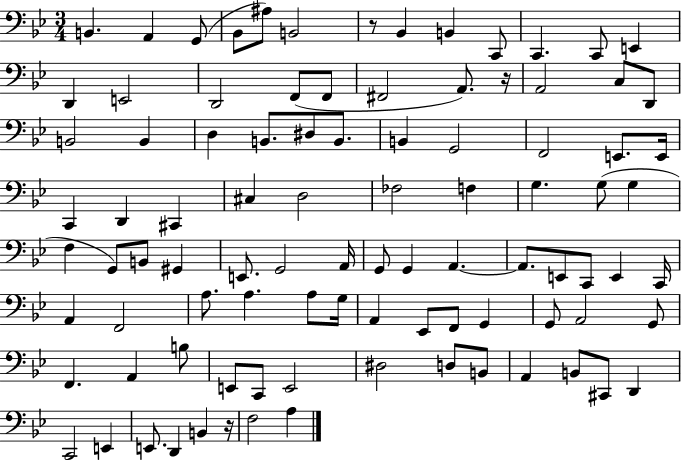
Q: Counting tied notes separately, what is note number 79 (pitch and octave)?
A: D3